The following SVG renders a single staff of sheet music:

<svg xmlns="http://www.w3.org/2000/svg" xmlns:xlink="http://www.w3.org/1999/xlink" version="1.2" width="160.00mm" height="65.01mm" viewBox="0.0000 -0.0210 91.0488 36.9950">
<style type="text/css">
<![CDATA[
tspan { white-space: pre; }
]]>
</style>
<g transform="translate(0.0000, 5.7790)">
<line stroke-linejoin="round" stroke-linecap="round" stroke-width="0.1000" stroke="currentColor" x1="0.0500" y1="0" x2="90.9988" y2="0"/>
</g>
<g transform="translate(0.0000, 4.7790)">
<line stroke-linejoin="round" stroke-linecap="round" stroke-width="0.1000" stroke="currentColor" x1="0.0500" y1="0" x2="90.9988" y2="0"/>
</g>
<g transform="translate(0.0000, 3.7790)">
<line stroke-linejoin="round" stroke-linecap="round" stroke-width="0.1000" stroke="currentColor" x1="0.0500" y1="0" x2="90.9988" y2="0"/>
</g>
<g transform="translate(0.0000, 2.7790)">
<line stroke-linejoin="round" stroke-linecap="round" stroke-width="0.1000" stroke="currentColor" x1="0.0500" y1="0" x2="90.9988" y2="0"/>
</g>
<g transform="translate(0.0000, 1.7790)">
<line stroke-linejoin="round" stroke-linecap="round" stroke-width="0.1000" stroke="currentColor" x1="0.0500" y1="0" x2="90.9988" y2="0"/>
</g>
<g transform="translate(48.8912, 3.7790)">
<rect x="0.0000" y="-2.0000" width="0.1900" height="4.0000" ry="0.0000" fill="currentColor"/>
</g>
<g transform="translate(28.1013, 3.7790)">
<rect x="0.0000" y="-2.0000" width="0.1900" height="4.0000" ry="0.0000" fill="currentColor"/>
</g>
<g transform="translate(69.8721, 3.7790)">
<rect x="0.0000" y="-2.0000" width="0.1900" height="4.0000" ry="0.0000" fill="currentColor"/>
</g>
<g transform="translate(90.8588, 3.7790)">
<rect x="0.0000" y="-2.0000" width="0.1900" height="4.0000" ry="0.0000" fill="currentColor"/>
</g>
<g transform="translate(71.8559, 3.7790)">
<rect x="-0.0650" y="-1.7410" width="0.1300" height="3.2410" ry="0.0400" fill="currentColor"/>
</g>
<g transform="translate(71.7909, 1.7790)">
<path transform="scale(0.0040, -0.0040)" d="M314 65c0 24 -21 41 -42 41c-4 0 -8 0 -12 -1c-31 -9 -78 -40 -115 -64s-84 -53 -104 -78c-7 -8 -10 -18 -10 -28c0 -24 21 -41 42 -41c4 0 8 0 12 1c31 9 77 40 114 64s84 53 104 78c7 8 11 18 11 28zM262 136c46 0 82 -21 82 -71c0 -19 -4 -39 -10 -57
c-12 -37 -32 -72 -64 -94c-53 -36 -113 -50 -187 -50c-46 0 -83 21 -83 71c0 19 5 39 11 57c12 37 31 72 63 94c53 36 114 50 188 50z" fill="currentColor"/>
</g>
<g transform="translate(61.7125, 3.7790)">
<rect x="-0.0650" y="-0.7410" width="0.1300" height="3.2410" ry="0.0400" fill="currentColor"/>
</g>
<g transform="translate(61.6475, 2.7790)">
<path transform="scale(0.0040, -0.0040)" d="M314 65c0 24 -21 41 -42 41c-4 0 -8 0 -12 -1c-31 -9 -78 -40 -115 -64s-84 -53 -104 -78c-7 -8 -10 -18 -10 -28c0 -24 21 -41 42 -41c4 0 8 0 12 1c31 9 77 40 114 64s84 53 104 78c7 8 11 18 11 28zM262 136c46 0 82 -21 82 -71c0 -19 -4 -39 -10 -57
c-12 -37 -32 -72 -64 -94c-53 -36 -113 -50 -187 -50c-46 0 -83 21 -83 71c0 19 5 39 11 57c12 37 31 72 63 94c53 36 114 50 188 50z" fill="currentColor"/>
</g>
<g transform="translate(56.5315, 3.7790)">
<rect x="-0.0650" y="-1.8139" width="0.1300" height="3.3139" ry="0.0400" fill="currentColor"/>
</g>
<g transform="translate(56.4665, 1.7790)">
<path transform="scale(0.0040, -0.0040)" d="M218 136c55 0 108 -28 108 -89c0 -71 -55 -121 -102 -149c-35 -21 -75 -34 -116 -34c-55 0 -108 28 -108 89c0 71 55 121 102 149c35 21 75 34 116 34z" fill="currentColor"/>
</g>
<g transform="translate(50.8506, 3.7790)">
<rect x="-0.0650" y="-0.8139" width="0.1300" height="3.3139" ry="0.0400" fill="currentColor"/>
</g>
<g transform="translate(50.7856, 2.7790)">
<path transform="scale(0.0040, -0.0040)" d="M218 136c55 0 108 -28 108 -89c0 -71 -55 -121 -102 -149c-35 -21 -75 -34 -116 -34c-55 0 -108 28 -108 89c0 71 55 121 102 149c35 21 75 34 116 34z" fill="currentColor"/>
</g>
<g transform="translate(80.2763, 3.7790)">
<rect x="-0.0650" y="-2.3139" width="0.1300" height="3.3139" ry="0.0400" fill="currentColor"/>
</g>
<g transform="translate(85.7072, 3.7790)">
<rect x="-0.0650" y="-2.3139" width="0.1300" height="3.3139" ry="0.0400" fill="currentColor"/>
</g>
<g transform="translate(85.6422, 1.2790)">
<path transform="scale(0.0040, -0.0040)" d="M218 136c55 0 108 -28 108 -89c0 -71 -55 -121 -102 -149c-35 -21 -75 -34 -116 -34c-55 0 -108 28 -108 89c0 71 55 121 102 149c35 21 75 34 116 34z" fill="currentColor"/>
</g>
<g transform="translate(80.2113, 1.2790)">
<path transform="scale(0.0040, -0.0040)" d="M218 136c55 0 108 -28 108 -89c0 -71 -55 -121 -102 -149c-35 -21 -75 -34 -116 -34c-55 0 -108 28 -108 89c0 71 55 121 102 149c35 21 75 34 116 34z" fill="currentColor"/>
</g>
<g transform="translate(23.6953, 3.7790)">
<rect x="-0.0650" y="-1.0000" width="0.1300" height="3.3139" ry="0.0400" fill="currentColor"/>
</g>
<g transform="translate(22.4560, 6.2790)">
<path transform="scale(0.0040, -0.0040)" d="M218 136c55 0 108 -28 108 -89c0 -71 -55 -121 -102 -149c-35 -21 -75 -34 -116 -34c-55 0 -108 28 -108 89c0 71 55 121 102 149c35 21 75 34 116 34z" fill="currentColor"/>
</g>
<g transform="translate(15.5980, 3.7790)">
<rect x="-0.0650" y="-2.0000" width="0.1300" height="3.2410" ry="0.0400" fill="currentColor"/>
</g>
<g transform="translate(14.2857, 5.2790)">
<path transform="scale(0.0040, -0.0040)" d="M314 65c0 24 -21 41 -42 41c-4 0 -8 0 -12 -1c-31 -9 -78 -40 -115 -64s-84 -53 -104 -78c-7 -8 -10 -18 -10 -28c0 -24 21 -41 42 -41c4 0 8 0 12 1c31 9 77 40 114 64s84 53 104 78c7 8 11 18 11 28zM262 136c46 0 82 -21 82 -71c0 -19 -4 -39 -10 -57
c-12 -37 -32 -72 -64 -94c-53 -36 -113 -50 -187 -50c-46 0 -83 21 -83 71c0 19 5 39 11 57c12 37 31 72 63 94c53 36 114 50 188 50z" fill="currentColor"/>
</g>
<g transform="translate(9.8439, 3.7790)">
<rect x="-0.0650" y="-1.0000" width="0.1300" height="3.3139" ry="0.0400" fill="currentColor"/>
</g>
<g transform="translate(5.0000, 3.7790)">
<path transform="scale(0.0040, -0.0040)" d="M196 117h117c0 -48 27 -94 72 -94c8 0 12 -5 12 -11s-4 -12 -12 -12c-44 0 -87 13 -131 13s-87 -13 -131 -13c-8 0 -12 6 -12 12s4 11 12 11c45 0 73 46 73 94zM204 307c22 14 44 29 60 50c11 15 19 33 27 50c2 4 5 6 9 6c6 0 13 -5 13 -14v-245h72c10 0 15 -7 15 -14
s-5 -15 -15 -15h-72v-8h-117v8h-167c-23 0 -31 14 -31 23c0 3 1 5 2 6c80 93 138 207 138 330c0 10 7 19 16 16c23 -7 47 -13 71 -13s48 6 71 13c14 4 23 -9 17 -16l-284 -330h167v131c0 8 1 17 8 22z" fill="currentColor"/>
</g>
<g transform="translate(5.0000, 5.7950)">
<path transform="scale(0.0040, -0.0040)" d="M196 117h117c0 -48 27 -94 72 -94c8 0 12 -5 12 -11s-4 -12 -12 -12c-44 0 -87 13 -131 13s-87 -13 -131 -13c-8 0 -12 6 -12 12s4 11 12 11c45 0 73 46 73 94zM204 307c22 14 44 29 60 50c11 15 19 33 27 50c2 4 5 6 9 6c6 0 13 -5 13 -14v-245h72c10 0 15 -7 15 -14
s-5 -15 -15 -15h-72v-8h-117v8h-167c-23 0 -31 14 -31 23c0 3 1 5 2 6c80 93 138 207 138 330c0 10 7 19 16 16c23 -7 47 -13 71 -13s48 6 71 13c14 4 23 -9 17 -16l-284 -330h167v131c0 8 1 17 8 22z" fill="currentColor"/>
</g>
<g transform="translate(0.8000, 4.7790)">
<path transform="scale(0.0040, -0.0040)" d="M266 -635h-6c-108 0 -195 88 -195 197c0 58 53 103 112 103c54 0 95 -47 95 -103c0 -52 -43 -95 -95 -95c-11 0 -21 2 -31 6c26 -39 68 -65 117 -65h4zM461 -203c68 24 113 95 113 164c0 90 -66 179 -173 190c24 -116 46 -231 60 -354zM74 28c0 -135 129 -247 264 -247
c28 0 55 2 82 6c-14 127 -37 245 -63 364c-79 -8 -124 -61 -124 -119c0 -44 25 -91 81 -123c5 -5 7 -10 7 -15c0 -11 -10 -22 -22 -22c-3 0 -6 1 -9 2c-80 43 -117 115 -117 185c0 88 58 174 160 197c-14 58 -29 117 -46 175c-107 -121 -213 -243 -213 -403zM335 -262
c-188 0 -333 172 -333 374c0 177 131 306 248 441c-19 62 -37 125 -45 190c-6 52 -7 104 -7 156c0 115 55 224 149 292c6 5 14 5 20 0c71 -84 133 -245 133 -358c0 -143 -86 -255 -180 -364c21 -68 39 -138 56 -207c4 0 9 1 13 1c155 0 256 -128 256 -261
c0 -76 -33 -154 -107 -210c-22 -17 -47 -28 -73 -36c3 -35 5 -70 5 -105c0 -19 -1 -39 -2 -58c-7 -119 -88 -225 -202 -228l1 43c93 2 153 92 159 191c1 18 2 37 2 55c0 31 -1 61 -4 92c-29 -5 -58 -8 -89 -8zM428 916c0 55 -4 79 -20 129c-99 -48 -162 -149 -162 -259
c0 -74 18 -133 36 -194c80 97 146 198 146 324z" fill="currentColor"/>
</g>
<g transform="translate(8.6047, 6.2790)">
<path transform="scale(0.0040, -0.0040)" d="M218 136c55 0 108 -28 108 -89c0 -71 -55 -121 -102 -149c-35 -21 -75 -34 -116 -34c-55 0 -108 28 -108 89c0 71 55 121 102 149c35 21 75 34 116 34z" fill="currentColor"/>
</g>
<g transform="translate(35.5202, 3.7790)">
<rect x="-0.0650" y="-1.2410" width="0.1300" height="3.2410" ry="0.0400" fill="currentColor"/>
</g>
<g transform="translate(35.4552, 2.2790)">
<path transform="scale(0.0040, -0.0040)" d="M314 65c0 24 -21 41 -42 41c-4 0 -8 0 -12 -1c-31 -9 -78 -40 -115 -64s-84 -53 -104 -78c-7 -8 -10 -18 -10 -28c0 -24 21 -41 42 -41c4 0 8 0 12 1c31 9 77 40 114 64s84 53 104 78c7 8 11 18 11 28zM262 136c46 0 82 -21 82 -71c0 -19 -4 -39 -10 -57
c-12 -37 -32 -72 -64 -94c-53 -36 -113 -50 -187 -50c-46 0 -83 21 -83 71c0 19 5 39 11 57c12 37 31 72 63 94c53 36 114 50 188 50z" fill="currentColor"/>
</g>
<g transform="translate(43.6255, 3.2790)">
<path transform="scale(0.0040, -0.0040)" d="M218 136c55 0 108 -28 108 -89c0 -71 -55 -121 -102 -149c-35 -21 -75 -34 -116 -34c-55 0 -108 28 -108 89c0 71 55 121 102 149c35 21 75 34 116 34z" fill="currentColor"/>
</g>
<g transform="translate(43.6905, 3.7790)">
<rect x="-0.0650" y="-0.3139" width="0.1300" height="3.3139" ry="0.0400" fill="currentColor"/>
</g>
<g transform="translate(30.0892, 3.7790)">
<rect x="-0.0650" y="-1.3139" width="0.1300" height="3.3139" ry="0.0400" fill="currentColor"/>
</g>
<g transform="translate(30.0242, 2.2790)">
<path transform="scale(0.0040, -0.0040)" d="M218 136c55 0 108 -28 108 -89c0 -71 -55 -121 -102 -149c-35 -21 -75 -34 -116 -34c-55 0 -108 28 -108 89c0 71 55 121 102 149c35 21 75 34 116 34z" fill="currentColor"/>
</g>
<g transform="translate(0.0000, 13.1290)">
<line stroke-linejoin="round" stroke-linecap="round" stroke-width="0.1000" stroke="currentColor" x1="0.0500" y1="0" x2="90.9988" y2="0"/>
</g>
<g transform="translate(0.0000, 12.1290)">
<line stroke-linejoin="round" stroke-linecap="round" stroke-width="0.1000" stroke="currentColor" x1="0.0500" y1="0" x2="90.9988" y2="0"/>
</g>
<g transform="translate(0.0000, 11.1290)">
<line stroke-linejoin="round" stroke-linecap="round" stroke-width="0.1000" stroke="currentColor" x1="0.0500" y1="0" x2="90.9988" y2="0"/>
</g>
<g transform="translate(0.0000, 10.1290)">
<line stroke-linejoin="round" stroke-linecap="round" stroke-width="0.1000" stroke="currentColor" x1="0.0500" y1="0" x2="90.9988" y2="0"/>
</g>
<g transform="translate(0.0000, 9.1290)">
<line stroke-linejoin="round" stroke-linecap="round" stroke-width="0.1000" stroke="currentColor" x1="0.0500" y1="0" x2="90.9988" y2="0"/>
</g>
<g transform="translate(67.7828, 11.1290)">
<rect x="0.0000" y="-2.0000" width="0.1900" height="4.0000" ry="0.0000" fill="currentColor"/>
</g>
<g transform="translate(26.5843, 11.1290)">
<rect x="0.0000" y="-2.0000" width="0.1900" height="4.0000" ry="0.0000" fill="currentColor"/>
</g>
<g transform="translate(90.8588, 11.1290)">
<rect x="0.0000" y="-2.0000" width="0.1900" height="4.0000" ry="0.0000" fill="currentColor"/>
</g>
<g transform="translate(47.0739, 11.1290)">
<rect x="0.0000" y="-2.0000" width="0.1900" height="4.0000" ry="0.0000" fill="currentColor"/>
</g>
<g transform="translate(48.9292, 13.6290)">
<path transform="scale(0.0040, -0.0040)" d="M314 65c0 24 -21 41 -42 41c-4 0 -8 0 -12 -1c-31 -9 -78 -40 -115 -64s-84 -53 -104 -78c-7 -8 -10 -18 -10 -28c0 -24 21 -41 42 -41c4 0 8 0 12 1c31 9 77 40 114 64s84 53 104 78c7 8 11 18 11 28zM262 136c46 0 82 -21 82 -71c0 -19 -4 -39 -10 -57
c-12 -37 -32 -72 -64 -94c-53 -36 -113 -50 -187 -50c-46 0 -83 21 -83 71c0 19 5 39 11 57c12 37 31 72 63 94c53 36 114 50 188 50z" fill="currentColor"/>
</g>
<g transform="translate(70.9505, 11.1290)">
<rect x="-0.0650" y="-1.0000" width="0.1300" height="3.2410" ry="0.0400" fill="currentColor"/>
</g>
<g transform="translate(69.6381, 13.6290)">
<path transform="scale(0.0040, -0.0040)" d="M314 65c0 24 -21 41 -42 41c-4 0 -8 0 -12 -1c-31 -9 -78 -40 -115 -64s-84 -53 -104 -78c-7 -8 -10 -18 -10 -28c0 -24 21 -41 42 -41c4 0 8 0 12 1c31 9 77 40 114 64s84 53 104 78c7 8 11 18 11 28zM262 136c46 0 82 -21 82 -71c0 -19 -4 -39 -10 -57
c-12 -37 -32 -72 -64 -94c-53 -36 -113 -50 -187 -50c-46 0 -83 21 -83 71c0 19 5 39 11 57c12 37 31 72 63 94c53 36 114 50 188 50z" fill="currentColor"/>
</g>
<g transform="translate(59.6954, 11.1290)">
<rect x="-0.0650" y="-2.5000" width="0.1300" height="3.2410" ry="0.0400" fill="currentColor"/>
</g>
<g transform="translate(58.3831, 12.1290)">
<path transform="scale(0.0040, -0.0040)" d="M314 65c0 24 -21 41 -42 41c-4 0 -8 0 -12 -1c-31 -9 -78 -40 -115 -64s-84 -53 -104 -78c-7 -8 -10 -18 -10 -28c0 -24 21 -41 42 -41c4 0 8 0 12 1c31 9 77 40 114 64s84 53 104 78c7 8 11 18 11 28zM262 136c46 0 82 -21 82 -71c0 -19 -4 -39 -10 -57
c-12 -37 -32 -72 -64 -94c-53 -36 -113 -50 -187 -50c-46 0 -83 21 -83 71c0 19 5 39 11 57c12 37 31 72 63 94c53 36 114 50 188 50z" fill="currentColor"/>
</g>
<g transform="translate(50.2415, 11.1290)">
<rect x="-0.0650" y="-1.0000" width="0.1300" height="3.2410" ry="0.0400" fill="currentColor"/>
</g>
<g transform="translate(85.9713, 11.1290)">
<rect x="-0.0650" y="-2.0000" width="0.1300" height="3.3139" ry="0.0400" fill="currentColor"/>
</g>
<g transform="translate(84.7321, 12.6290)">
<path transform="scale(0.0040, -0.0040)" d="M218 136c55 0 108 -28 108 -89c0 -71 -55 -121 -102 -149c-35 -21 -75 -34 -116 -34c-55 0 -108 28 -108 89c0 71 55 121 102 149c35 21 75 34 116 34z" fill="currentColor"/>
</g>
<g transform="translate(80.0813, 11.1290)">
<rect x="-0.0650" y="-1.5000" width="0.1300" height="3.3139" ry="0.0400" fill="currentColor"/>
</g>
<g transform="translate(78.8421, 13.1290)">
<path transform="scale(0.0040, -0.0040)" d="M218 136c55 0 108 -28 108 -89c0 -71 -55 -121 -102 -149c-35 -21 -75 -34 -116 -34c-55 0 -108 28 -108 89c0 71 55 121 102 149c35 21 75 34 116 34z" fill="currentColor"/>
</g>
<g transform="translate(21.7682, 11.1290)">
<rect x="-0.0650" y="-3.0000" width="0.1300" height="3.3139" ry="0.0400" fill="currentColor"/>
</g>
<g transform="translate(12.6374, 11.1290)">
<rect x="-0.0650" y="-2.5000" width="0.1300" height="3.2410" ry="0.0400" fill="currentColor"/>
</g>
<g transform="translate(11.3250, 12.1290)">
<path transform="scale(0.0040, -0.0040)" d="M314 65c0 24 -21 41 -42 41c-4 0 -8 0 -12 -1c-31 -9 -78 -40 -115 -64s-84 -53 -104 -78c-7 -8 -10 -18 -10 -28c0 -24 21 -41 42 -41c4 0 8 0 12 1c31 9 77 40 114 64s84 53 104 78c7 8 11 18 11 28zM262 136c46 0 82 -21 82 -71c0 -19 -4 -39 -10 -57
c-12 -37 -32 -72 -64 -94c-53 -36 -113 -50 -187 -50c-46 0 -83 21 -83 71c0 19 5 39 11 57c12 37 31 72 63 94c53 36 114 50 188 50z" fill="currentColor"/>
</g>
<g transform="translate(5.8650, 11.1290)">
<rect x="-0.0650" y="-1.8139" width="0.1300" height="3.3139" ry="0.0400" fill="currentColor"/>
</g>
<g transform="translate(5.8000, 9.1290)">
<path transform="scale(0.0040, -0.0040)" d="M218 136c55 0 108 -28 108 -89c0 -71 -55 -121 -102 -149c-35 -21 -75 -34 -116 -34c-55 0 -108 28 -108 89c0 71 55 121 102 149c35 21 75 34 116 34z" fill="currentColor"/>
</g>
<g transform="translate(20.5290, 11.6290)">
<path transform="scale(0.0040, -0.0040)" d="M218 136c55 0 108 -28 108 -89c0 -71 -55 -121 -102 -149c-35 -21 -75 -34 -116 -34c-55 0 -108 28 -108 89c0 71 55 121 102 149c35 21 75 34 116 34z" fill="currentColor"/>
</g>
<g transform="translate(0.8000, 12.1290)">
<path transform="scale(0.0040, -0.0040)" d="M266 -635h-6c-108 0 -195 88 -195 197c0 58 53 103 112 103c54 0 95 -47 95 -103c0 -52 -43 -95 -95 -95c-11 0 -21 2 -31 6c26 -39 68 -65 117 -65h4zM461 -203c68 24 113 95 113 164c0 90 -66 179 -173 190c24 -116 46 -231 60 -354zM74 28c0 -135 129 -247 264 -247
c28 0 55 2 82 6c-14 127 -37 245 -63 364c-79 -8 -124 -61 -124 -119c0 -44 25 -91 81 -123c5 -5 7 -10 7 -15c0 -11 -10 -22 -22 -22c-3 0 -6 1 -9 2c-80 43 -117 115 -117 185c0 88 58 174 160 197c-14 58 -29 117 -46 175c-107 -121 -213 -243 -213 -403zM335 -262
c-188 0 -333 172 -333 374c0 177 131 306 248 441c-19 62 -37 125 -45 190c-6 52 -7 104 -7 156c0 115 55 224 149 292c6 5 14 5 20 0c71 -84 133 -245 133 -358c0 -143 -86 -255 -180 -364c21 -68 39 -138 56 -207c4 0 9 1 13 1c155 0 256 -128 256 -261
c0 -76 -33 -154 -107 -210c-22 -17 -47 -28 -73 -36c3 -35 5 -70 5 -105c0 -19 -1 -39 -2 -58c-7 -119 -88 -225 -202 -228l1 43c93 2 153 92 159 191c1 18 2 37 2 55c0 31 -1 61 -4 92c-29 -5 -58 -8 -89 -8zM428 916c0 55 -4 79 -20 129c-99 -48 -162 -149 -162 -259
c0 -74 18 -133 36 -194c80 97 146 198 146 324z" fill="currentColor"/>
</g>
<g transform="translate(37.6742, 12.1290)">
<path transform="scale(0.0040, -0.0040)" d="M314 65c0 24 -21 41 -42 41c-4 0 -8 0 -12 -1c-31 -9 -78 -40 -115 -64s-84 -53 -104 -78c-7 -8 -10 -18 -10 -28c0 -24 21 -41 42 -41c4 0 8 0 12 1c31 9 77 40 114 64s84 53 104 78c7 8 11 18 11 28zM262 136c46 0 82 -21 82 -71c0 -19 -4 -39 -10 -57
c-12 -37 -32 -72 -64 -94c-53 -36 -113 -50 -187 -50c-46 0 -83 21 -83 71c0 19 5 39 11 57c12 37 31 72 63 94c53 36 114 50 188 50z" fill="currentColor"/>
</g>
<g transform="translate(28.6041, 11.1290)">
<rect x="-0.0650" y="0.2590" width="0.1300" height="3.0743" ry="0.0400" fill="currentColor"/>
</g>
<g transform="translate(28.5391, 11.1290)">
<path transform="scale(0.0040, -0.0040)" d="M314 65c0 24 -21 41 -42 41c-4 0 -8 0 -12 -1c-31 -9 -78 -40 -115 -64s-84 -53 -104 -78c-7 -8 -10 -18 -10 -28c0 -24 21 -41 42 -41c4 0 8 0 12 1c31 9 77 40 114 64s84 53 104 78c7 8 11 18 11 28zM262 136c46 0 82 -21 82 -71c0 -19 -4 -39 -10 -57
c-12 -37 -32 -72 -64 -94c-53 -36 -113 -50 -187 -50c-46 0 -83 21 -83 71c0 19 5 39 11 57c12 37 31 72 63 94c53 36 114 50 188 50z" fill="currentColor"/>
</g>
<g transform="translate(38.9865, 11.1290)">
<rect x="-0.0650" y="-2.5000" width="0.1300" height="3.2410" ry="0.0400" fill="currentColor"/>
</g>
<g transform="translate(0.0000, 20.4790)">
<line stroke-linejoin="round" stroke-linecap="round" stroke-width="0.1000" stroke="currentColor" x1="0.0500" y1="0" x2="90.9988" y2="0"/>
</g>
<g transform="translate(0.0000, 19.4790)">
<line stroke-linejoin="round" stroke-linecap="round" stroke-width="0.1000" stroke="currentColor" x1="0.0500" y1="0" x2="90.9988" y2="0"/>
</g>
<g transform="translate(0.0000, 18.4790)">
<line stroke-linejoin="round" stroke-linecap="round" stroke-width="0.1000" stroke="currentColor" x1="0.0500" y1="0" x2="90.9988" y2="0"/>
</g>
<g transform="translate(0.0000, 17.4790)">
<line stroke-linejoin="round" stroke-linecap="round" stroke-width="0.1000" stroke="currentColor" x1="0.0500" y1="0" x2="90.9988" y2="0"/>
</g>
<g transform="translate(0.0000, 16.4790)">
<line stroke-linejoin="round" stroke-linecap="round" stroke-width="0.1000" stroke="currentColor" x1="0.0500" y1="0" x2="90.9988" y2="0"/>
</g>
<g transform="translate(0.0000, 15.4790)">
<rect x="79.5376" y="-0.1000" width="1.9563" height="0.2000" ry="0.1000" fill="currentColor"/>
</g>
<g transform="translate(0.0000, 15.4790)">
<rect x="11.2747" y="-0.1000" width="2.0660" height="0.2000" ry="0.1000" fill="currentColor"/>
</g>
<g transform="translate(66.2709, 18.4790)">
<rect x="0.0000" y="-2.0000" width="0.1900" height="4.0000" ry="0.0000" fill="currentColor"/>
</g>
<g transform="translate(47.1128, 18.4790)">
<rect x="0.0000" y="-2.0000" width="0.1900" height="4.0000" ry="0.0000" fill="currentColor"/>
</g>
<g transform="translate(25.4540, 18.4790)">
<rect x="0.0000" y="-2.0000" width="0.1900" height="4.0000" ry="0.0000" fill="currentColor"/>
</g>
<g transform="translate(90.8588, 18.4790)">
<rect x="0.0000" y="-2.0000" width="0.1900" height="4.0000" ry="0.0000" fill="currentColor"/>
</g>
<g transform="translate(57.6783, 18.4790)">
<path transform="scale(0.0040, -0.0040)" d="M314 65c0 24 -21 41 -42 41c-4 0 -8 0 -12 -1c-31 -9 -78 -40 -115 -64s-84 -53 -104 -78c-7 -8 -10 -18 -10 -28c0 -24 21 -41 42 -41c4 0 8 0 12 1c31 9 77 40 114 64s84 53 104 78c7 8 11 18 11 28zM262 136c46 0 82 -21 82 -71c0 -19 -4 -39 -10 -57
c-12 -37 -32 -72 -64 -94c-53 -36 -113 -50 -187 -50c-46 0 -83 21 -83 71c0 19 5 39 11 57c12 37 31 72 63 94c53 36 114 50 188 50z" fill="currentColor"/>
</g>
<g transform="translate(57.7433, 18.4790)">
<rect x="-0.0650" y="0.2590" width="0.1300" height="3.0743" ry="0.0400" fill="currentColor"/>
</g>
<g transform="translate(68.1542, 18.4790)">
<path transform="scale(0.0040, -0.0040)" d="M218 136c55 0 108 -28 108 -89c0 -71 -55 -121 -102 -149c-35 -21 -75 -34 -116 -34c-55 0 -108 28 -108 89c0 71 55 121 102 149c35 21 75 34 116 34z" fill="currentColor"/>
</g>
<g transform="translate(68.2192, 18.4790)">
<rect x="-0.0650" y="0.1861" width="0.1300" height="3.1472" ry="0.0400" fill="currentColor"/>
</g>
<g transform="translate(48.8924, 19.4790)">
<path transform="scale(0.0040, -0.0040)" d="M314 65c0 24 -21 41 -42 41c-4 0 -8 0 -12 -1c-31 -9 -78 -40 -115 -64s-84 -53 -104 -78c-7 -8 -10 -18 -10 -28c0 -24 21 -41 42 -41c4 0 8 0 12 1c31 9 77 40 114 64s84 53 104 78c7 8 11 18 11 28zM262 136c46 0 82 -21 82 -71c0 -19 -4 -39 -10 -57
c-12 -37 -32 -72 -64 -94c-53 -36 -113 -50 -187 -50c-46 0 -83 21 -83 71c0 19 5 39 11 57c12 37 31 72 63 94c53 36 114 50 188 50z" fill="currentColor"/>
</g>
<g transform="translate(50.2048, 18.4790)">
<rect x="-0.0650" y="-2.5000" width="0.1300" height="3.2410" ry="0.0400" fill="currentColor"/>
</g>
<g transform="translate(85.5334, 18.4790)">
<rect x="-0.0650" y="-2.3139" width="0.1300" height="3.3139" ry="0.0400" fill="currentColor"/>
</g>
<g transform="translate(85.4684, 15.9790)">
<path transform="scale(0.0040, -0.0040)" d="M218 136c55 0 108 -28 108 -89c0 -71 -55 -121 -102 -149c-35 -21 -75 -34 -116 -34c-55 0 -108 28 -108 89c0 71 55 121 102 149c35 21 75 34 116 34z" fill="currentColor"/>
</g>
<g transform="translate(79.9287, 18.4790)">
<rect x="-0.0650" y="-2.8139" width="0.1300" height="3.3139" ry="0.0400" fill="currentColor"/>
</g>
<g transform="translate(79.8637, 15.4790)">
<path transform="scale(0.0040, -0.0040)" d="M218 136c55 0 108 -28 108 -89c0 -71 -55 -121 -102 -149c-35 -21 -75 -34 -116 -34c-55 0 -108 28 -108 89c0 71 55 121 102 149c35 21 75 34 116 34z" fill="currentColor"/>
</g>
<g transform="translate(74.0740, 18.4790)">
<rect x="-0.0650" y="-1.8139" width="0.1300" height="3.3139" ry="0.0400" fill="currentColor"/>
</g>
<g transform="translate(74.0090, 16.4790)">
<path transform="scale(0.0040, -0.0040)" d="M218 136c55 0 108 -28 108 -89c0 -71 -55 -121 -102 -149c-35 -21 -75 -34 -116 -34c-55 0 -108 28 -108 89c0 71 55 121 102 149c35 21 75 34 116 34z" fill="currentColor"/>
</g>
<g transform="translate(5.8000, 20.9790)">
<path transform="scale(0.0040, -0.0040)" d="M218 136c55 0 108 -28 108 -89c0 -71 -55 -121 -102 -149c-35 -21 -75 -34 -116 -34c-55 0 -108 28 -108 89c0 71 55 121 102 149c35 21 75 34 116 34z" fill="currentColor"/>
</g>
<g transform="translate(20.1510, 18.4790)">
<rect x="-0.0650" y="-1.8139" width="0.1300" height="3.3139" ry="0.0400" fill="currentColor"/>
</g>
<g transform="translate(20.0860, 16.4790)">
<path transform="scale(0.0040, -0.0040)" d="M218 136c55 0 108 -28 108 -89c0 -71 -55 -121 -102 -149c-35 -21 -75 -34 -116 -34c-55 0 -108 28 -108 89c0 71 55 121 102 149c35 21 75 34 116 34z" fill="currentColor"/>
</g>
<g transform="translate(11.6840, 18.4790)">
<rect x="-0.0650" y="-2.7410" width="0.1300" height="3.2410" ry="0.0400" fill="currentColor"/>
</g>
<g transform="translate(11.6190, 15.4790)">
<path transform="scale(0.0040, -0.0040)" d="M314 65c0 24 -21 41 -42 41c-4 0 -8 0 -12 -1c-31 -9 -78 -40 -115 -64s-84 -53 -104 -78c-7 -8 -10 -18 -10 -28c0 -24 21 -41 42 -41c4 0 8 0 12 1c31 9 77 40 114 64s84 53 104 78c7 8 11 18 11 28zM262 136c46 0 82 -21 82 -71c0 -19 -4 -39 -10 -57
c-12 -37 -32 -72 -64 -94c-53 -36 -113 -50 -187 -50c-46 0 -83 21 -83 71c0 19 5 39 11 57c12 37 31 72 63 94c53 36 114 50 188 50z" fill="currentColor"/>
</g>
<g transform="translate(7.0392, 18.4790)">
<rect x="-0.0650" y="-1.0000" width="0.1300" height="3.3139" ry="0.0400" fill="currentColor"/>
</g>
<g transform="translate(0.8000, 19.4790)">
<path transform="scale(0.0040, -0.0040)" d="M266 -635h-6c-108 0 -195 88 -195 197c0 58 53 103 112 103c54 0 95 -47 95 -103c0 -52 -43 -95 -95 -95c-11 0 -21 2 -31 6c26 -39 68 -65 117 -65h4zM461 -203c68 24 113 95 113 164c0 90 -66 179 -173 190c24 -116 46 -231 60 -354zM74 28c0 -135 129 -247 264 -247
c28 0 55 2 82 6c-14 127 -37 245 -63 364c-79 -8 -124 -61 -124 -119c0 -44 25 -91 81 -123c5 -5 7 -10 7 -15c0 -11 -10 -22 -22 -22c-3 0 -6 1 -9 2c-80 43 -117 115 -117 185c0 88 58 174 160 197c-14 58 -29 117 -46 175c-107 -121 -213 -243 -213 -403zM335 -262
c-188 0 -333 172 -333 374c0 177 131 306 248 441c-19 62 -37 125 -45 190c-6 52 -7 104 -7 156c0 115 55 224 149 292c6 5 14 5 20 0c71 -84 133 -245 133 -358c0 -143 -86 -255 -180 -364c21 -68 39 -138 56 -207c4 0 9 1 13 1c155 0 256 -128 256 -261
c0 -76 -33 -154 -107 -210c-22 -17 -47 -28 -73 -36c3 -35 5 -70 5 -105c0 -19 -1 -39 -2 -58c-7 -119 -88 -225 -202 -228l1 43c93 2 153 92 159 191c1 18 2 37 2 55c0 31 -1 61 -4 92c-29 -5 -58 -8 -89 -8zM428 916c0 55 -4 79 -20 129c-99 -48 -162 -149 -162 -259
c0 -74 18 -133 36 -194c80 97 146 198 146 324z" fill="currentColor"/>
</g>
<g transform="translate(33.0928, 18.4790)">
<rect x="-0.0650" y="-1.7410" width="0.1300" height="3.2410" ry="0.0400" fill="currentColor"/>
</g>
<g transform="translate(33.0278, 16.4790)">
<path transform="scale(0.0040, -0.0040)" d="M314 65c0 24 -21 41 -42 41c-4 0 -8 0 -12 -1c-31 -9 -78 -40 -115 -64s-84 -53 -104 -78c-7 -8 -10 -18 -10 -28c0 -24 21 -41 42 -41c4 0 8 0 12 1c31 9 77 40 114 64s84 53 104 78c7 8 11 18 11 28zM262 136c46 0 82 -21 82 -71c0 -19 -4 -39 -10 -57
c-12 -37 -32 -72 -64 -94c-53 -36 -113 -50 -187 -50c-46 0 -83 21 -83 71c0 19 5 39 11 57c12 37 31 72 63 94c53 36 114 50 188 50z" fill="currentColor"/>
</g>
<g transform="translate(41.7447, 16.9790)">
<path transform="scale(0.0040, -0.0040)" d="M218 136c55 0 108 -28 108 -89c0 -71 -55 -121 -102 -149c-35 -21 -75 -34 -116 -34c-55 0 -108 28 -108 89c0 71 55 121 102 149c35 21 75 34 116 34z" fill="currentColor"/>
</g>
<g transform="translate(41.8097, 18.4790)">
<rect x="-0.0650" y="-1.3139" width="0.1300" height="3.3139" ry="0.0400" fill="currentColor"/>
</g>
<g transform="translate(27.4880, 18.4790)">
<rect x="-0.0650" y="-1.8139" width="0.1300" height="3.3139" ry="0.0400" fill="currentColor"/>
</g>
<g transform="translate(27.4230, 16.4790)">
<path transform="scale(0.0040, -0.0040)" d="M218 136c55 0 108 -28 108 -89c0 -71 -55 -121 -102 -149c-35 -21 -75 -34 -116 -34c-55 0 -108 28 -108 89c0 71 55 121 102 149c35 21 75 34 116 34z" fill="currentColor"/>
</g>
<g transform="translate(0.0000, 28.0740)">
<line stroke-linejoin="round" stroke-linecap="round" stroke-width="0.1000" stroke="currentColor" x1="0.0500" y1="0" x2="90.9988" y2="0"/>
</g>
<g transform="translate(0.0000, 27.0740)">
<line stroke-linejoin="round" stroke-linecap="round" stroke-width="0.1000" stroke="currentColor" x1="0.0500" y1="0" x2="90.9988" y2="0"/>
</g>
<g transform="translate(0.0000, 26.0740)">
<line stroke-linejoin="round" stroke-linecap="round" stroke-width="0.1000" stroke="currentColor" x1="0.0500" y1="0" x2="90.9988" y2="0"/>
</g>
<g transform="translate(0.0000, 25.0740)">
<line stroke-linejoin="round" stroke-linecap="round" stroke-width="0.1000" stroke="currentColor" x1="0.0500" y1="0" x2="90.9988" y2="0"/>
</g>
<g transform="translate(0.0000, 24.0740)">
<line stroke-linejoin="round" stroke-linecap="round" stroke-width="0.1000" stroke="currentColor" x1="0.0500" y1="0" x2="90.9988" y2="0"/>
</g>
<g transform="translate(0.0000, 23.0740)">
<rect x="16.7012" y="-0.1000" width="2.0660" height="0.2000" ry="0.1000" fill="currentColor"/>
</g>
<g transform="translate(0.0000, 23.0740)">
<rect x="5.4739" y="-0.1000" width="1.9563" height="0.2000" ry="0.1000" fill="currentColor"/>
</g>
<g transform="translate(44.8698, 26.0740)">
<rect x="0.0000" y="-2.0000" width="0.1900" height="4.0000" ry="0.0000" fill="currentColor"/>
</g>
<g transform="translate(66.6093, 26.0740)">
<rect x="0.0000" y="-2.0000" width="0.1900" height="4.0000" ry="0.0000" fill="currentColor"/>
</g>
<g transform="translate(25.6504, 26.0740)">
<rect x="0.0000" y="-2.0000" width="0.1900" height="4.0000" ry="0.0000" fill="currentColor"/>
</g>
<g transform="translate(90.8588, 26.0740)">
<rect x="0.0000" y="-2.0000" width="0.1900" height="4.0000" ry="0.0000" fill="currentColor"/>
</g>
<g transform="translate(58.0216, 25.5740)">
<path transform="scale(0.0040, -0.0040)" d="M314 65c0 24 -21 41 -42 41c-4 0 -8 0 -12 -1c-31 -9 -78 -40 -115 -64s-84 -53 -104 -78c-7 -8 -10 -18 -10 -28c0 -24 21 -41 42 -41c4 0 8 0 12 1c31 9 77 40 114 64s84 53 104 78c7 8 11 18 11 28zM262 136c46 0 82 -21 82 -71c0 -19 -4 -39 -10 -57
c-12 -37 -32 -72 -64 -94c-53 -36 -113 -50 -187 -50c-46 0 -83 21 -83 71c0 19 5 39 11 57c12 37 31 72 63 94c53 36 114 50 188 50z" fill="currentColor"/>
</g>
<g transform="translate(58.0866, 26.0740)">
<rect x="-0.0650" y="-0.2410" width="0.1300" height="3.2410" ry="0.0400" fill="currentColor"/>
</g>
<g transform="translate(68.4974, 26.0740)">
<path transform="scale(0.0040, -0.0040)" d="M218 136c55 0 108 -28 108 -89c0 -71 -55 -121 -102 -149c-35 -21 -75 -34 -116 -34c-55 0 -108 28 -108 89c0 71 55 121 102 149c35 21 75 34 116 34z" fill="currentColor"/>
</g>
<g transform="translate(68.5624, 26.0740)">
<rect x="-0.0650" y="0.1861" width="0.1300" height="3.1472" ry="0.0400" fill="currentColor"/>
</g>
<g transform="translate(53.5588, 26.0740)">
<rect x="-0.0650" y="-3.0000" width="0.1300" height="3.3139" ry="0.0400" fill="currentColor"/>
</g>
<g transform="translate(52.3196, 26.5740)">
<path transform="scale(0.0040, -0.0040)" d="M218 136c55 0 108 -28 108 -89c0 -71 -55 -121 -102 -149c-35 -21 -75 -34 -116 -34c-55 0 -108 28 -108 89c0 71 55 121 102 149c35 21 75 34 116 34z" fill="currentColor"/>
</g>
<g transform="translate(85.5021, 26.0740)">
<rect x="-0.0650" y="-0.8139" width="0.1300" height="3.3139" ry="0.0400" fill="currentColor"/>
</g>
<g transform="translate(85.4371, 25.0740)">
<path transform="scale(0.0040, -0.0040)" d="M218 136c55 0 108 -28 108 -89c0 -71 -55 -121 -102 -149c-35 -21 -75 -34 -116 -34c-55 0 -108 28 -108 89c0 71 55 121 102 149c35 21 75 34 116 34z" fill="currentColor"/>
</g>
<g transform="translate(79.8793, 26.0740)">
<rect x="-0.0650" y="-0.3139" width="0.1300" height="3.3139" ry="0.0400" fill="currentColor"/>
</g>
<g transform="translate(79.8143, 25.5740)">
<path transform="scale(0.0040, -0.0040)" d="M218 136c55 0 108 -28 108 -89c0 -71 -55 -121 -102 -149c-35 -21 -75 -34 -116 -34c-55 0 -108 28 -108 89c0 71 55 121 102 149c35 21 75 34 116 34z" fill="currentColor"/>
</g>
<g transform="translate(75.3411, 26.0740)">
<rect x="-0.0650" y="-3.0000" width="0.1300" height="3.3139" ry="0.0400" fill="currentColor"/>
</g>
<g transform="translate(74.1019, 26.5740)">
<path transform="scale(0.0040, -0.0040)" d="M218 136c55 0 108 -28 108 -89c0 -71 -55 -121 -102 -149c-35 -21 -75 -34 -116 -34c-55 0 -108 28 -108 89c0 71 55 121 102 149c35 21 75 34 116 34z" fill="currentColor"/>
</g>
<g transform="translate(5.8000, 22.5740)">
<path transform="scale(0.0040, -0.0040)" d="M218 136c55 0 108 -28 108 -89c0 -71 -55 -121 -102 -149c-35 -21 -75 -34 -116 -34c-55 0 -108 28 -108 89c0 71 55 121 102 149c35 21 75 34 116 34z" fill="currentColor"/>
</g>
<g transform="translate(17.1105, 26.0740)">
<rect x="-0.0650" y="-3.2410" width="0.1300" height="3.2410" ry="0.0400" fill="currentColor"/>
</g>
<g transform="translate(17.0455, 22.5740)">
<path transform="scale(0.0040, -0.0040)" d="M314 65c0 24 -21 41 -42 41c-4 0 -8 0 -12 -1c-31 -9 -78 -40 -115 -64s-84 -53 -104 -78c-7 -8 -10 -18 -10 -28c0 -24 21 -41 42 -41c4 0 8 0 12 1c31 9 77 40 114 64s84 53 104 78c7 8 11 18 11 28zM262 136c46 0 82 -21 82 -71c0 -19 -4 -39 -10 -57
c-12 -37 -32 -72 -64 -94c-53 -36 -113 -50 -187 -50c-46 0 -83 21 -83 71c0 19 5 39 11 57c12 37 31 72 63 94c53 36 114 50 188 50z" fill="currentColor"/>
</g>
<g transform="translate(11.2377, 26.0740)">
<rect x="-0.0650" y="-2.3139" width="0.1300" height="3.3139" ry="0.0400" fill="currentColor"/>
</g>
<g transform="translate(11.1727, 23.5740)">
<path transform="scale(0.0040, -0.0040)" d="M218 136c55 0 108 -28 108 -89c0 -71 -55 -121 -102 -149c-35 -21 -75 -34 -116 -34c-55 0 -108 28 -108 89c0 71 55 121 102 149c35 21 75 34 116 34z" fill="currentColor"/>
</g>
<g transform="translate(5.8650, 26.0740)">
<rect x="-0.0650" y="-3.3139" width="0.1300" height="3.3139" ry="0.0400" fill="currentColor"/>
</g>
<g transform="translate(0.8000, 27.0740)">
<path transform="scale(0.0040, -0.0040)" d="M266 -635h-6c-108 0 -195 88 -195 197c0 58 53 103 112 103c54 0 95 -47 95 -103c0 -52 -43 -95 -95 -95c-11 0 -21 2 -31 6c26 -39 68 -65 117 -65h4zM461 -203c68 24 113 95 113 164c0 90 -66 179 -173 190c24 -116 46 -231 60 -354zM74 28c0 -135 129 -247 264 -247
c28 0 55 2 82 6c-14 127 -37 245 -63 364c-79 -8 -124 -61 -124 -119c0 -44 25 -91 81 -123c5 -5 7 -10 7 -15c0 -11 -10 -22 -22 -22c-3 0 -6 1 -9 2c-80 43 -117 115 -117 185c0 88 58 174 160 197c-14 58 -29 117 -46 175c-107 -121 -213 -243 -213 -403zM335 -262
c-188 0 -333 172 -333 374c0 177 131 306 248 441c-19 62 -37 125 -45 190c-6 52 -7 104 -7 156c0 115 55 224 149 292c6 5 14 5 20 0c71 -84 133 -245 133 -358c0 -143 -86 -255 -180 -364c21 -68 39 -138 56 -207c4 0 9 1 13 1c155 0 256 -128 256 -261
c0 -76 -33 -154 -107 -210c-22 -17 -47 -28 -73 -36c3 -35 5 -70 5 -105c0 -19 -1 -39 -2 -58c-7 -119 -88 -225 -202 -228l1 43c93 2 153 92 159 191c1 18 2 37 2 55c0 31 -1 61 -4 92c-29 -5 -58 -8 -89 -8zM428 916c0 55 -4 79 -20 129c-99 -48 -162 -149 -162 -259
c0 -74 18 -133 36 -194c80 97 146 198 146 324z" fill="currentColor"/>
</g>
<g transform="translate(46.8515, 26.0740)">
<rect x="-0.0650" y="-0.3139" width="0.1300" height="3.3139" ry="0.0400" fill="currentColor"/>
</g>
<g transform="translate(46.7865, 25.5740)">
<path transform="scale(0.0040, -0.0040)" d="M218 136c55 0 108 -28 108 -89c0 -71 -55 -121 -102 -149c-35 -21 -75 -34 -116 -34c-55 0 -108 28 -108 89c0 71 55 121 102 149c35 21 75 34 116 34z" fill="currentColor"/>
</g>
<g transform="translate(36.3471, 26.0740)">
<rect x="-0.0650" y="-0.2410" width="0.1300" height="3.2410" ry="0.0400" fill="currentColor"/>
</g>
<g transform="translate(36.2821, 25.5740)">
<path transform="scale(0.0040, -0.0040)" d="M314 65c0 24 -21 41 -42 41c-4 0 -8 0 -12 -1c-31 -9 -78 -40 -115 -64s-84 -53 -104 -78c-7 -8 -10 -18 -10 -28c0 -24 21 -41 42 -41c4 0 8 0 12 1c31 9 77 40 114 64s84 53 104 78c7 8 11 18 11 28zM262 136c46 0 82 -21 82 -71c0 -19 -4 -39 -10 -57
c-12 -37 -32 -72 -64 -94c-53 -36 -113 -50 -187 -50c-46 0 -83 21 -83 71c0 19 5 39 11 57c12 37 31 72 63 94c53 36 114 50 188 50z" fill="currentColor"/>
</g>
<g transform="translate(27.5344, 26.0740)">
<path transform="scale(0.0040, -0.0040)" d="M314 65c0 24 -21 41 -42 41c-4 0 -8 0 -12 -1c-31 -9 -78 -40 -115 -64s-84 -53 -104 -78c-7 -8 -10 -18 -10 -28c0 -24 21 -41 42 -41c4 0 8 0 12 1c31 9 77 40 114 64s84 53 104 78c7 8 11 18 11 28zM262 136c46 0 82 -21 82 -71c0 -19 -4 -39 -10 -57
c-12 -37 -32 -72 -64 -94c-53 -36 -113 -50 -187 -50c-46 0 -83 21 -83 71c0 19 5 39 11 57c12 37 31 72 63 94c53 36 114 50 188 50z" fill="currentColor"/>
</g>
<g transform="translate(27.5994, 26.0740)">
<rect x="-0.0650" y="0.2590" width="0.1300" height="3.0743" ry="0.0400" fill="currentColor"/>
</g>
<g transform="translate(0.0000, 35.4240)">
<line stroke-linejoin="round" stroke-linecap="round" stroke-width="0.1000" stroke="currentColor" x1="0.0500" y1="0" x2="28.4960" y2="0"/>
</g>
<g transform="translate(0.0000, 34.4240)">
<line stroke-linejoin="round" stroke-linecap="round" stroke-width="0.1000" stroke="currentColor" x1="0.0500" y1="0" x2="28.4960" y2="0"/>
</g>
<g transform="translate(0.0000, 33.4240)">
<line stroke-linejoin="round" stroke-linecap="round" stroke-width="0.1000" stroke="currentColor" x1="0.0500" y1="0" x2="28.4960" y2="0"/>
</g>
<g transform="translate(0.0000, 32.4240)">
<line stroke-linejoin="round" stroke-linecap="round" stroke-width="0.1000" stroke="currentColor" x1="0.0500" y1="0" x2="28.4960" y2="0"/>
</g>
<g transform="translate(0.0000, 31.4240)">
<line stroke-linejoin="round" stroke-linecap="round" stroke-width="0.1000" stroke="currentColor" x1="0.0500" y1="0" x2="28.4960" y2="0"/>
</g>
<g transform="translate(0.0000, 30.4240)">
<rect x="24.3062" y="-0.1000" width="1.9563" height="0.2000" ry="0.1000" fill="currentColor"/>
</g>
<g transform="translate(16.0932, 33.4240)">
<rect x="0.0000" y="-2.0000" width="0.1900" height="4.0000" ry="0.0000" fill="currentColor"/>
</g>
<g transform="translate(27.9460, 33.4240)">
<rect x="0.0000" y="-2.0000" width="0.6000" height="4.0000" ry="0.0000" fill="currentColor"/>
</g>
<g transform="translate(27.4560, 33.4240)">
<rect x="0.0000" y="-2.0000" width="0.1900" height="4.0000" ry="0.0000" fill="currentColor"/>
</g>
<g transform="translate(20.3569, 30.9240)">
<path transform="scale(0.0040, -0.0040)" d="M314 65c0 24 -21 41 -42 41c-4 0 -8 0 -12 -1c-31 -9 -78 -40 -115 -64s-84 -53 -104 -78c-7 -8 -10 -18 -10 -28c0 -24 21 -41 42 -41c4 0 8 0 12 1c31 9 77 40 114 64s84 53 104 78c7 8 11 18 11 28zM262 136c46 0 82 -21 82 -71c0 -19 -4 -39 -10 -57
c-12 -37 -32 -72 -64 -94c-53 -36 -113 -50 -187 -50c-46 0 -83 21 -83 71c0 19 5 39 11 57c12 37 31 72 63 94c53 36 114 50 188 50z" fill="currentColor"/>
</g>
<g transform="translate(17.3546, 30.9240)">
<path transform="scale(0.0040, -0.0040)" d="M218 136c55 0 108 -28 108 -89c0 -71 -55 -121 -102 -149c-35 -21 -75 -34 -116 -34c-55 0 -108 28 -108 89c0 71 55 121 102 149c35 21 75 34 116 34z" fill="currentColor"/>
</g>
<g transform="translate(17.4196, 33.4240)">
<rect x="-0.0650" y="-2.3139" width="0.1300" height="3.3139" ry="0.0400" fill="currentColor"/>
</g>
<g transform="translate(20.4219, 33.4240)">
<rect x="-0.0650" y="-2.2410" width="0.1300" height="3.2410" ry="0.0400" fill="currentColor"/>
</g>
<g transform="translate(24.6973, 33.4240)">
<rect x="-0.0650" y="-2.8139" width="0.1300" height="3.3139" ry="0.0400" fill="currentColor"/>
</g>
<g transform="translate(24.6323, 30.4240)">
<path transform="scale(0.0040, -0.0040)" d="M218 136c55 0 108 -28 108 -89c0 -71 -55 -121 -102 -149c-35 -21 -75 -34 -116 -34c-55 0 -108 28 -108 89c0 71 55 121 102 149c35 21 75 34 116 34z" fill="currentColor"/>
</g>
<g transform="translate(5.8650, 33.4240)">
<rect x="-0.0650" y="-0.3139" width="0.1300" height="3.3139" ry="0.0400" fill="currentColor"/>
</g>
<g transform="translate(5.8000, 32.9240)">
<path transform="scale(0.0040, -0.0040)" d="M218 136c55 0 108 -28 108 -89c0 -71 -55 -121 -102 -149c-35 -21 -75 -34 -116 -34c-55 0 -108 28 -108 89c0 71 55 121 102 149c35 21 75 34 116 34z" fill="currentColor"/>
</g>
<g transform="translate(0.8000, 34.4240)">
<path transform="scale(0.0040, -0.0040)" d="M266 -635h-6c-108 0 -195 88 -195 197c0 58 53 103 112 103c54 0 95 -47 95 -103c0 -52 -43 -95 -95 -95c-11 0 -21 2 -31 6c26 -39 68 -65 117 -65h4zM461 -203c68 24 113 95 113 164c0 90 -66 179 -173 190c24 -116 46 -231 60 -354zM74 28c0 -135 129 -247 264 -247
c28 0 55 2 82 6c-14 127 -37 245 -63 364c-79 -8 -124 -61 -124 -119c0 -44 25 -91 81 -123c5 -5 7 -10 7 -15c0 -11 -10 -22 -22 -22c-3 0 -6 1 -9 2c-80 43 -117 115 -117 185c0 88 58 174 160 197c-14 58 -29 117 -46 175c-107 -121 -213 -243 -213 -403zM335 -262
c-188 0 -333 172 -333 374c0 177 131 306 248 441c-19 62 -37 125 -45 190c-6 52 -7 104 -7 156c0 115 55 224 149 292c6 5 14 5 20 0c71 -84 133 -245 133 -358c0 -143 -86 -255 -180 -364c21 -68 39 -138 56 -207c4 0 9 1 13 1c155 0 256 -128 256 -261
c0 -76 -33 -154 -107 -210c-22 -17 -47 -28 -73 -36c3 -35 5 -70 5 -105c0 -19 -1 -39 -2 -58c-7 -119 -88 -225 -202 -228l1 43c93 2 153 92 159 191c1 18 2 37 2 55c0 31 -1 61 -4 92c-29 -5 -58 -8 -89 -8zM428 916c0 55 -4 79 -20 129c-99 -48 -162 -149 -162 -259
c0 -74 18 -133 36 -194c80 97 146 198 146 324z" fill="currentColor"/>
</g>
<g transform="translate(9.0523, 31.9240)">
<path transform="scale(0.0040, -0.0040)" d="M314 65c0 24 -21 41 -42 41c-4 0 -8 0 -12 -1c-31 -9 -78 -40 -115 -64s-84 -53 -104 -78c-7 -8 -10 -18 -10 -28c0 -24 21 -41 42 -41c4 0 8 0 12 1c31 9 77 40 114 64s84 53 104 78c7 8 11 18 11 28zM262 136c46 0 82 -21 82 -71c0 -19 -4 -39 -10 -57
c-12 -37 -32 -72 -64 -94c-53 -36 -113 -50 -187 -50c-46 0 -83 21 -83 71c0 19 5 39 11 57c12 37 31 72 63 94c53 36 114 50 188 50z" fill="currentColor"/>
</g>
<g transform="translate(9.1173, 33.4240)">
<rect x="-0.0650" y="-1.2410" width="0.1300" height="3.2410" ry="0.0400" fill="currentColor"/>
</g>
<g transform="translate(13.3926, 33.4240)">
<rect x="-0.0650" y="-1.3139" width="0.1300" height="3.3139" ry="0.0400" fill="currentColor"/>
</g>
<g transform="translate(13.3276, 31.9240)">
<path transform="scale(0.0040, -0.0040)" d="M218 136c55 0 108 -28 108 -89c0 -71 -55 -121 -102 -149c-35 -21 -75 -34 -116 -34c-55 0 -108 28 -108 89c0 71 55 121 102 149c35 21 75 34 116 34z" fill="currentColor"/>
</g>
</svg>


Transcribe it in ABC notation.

X:1
T:
M:4/4
L:1/8
K:C
D2 F4 D2 | e2 e4 c2 | d2 f2 d4 | f4 g2 g2 |
f2 G4 A2 | B4 G4 | D4 G4 | D4 E2 F2 |
D2 a4 f2 | f2 f4 e2 | G4 B4 | B2 f2 a2 g2 |
b2 g2 b4 | B4 c4 | c2 A2 c4 | B2 A2 c2 d2 |
c2 e4 e2 | g2 g4 a2 |]